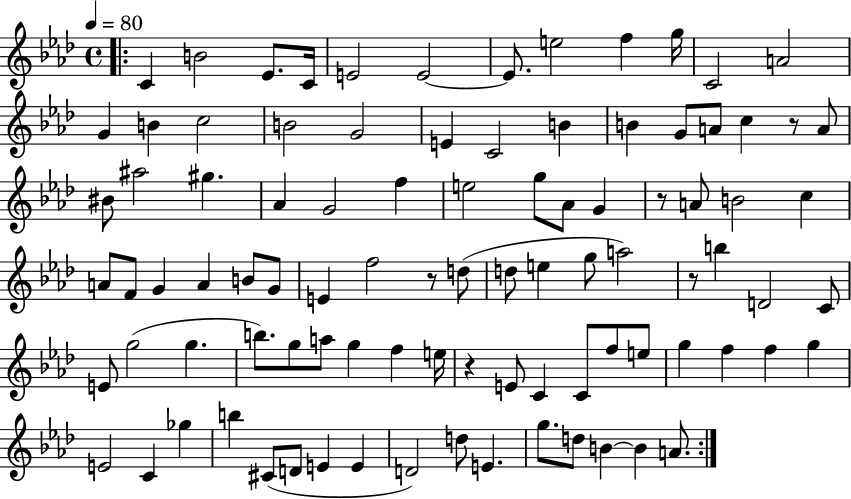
X:1
T:
M:C
L:1/8
Q:1/4=80
K:Ab
|: C2 =B4 E3/2 C/2 | =E4 =E4- | =E3/2 =e4 f2 g/2 | C4 =A4 |
G2 =B2 c4 | =B4 G4 | =E2 C4 =B2 | =B2 G =A c2 z =A |
^B ^a4 ^g3 | A2 G4 f2 | =e4 g A G2 | z =A =B4 c2 |
=A F G2 =A2 =B G | =E2 f4 z (=d | =d =e2 g =a4) | z =b2 =D4 C |
=E (g4 g3 | =b3/2) g =a g2 f2 =e/2 | z2 =E C2 C f =e | g2 f2 f2 g2 |
=E4 C2 _g2 | =b2 (^C =D =E2 =E2 | =D4) =d =E3 | g3/2 =d =B2- =B2 =A3/2 :|